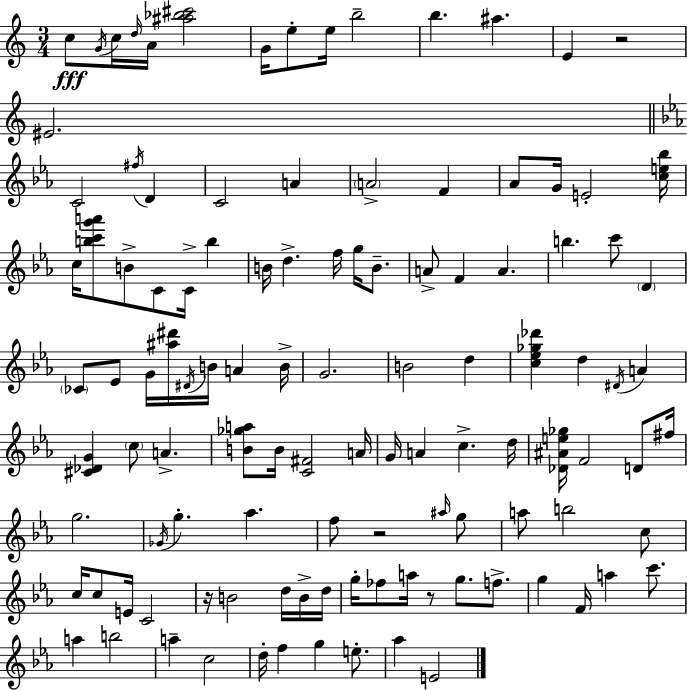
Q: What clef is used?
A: treble